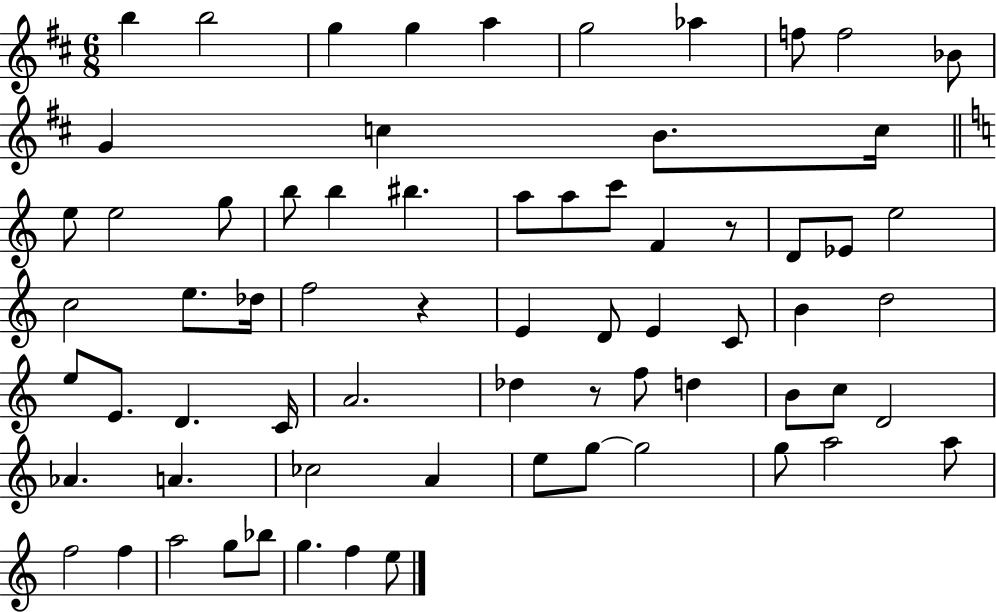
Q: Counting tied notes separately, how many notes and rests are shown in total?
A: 69